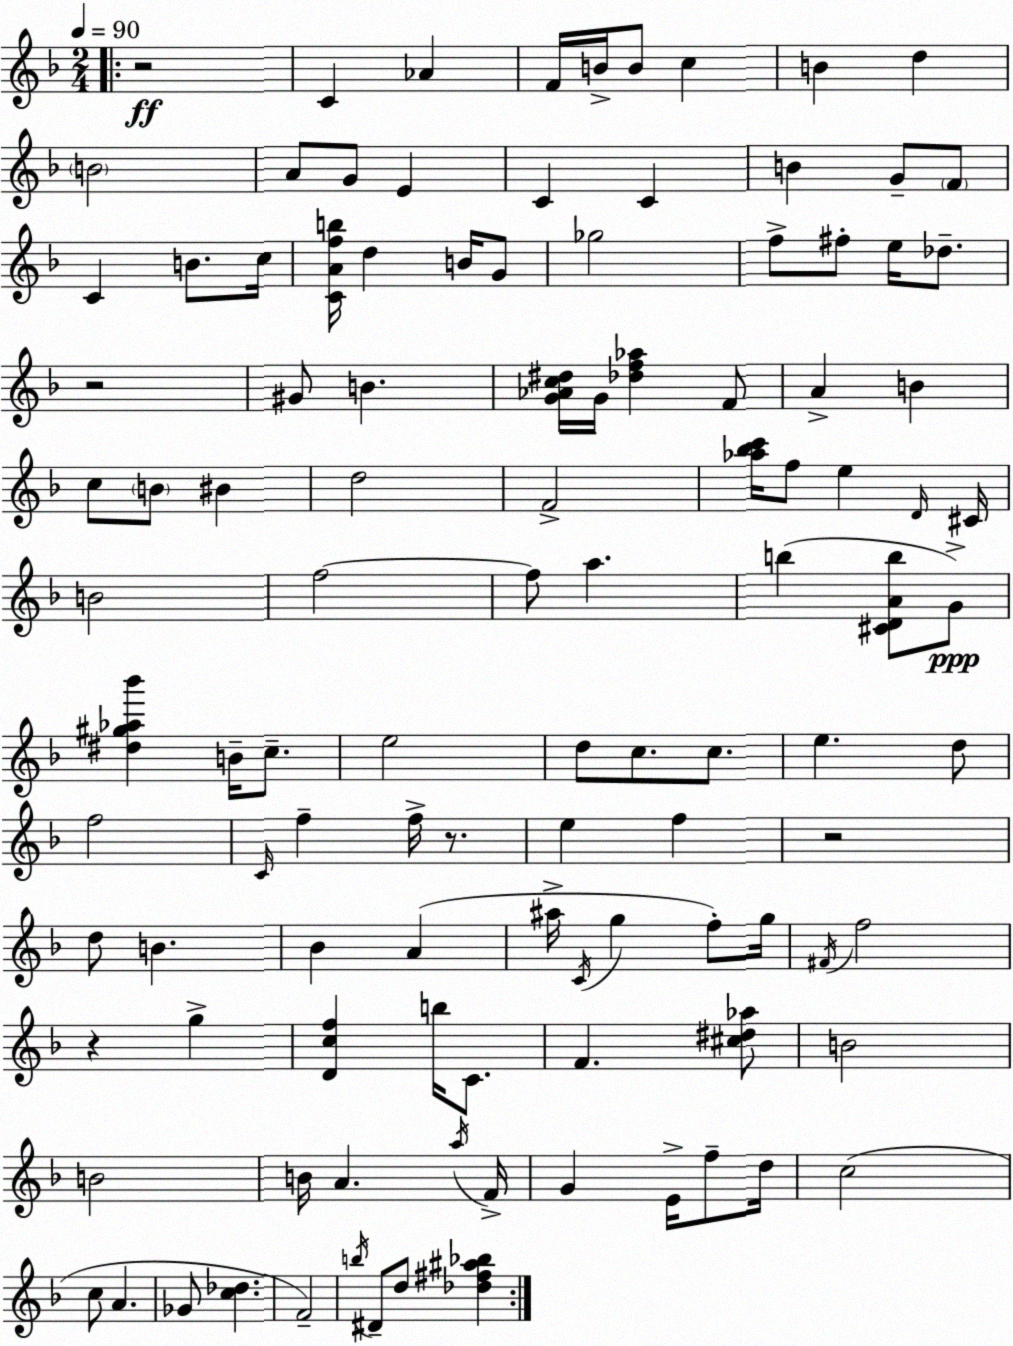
X:1
T:
M:2/4
L:1/8
Q:1/4=90
K:Dm
|: !ff!z4 | C2 _A2 | F/2 !accent!=B/2 =B c2 | =B2 d2 |
=B4 | A G E2 | C2 C2 | =B2 !tenuto!G F |
C2 =B3/2 c/2 | [CAf=b]/2 d2 =B/2 G | _g4 | !accent!f .^f e/2 !tenuto!_d3/2 |
z4 | ^G =B3 | [G_Ac^d]/2 G/2 [_df_a]2 F | !accent!A2 =B2 |
c =B ^B2 | d4 | !accent!F4 | [_abc']/2 f e2 {D/2} ^C/2 |
=B4 | f4- | f a3 | (=b2 [^CDA=b] !ppp!!accent!G) |
[^d^g_ab']2 !tenuto!=B/2 !tenuto!c3/2 | e4 | d c3/2 c3/2 | e3 d |
f4 | {C/2} !tenuto!f2 !accent!f/2 z3/2 | e2 f2 | z4 |
d =B3 | B2 (A2 | !accent!^a/2 {/C/2} g2 .f) g/2 | {/^F/2} =f4 |
z2 !accent!g2 | [Dcf]2 =b/2 C3/2 | F3 [^c^d_a] | =B4 |
=B4 | =B/2 A3 {/a/2} !accent!F/2 | G2 !accent!E/2 !tenuto!f d/2 | (c4 |
c A3 | _G [c_d]3 | !tenuto!F4) | {/=b/2} !tenuto!^D =d [_d^f^a_b]2 :|